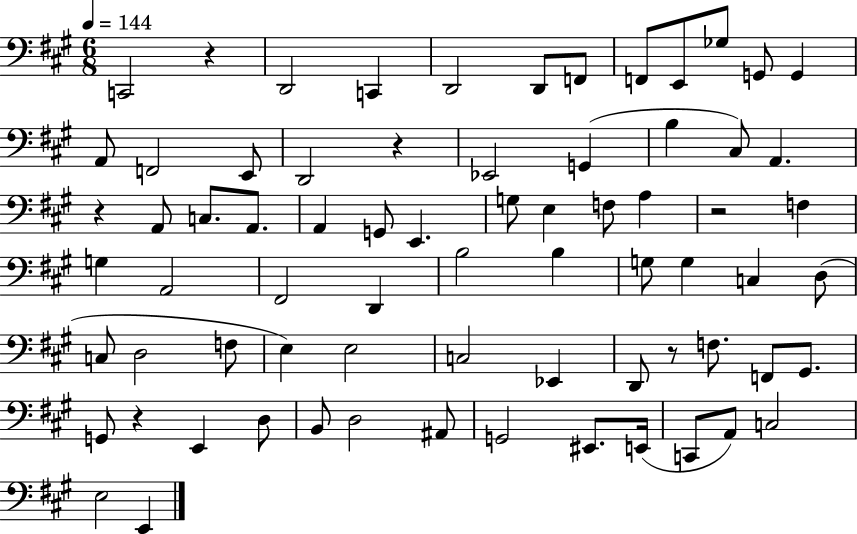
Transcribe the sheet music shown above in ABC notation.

X:1
T:
M:6/8
L:1/8
Q:1/4=144
K:A clef=bass
=C,,4 z2 | D,,4 =C,,2 | D,,4 D,, =F,, | =F,, E,, _G, =G,, =G,,2 |
A,, =F,,4 E,, | D,,4 z2 | _E,,4 (=G,,2 | B,2 C,) A,,3 |
z2 A,, =C,3/2 A,,3/2 | A,,2 =G,, E,,3 | =G, E,2 =F, A,2 | z4 =F,2 |
=G,2 A,,4 | F,,4 D,,2 | B,4 B,2 | =G, =G,2 =C,2 (D, |
=C, D,4 =F, | E,2) E,4 | =C,4 _E,,2 | D,, z =F,3/2 =F,, G,,3/2 |
=G,, z2 E,,2 D, | B,, D,4 ^A,, | =G,,4 ^E,,3/2 (=E,,/2 | =C,, A,,) =C,4 |
E,4 E,,2 |]